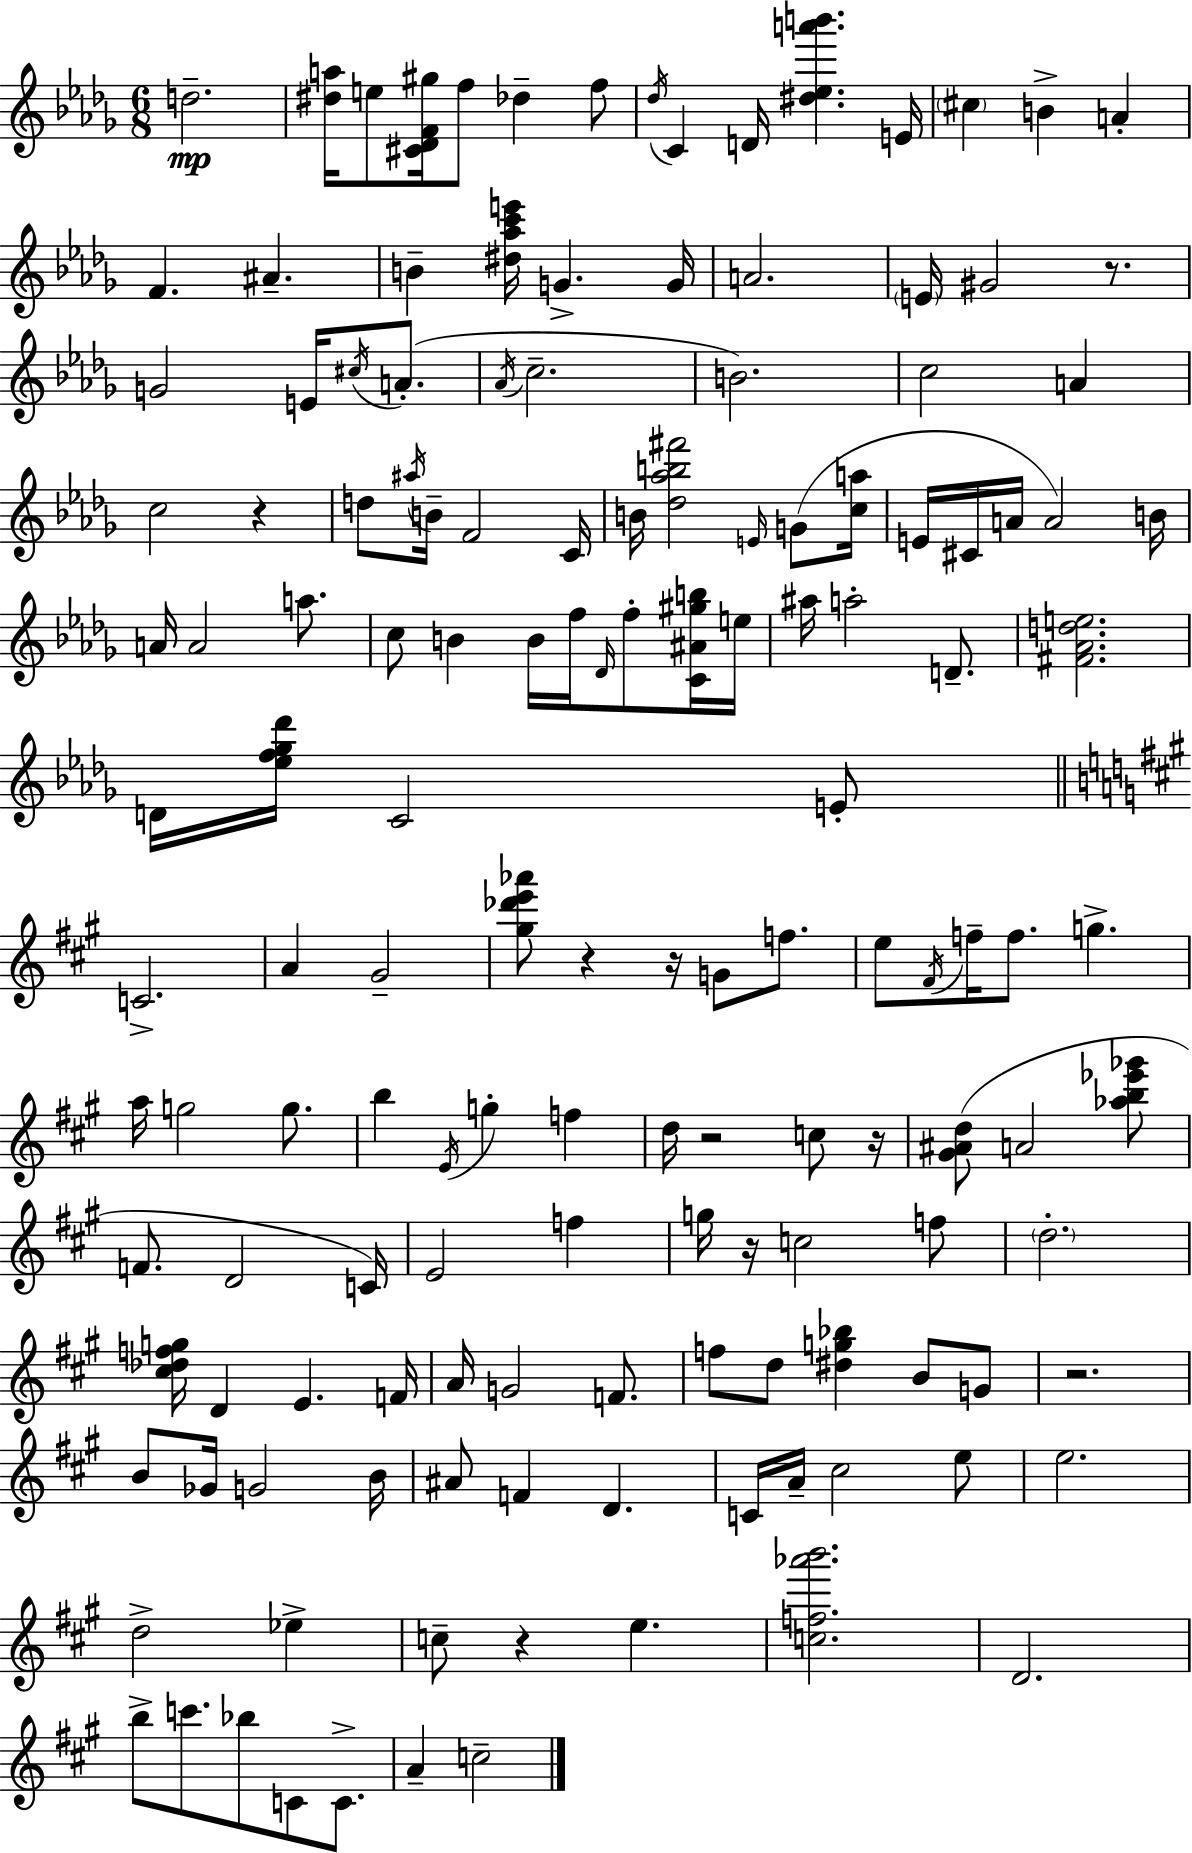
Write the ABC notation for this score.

X:1
T:
M:6/8
L:1/8
K:Bbm
!mp!!tenuto!=d6 | [^d=a]/2 =e [^C_DF^g]/2 f !tenuto!_d2 f | {/d/2} C2 =D/2 [^de=a'=b']3 =E/2 | ^c2 !accent!=B2 .=A2 |
F3 !tenuto!^A3 | !tenuto!=B2 [^dac'=e']/2 !accent!=G3 =G/2 | =A6 | =E/2 ^G4 z3/2 |
=G4 =E/2 {/^c/2} (.=A3/2 | {/A/2} !tenuto!c6 | =B6) | c4 =A2 |
c4 z2 | =d {/^a/2} !tenuto!=B/2 F4 C/2 | =B/2 [da=b^f']4 {=E/2} (=G [c=a]/2 | =E/2 ^C/2 =A/2 =A4) =B/2 |
=A/2 =A4 =a3/2 | c =B2 =B/2 f/2 {D/2} .f [C^A^g=b]/2 =e/2 | ^a/2 .=a4 !tenuto!=D3/2 | [^FA=d=e]6 |
=D/2 [efg_d']/2 C4 .=E ||
K:A
!accent!=C6 | A2 !tenuto!G4 | [g_d'e'_a'] z2 z/2 =G =f3/2 | e {/F/2} !tenuto!=f/2 =f3/2 !accent!=g3 |
a/2 =g4 =g3/2 | b2 {/E/2} .=g2 =f2 | d/2 z4 =c z/2 | ([G^Ad] =A4 [_ab_e'_g'] |
=F3/2 D4 =C/2) | E4 =f2 | =g/2 z/2 =c4 =f | .d6 |
[c_d=f=g]/2 =D2 E3 =F/2 | A/2 =G4 =F3/2 | =f d [^d=g_b]2 =B =G | z6 |
B _G/2 =G4 B/2 | ^A =F2 D3 | =C/2 !tenuto!A/2 ^c4 e | e6 |
!accent!d4 !accent!_e2 | !tenuto!=c z2 e3 | [=c=f_a'b']6 | D6 |
!accent!b =c'3/2 _b =C !accent!=C3/2 | !tenuto!A2 !tenuto!=c4 |]